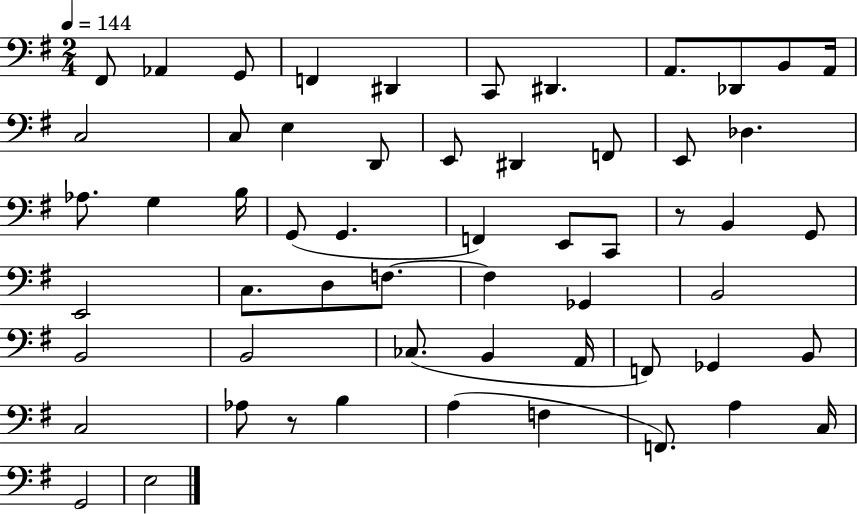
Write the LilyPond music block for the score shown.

{
  \clef bass
  \numericTimeSignature
  \time 2/4
  \key g \major
  \tempo 4 = 144
  fis,8 aes,4 g,8 | f,4 dis,4 | c,8 dis,4. | a,8. des,8 b,8 a,16 | \break c2 | c8 e4 d,8 | e,8 dis,4 f,8 | e,8 des4. | \break aes8. g4 b16 | g,8( g,4. | f,4) e,8 c,8 | r8 b,4 g,8 | \break e,2 | c8. d8 f8.~ | f4 ges,4 | b,2 | \break b,2 | b,2 | ces8.( b,4 a,16 | f,8) ges,4 b,8 | \break c2 | aes8 r8 b4 | a4( f4 | f,8.) a4 c16 | \break g,2 | e2 | \bar "|."
}